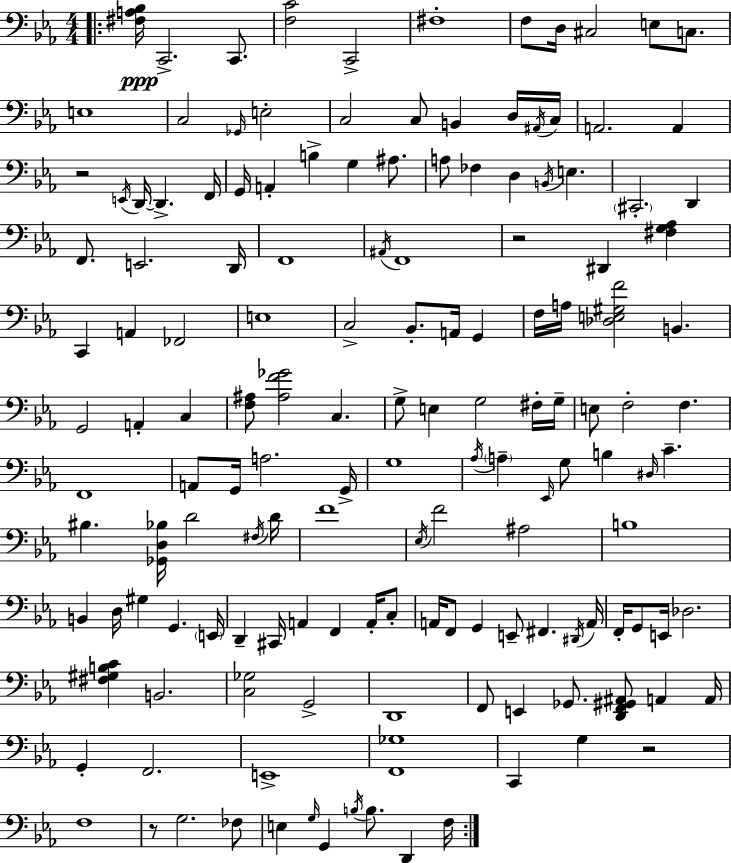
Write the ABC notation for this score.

X:1
T:
M:4/4
L:1/8
K:Eb clef=bass
|: !ppp![^F,=A,B,]/2 !accent!C,,6 C,,3/2 | [F,C]4 !accent!C,,4 | .^F,8 | F, D,/2 ^C,4 =E, =C,3/2 |
=E,8 | C,4 {_G,,/2} .=E,4 | C,4 C, =B,,2 D,/2 {/^A,,/2} C,/2 | =A,,6 =A,,2 |
z4 {/=E,,/2} D,,/2- !accent!D,,3 F,,/2 | G,,/2 .=A,,2 !accent!=B,2 G,2 ^A,3/2 | =A, _F,2 D,2 {/=B,,/2} =E,3 | .^C,,6 D,,2 |
F,,3/2 =E,,6 D,,/2 | F,,8 | {/^A,,/2} F,,8 | z4 ^D,,2 [^F,G,A,]2 |
C,,2 =A,,2 _F,,4 | =E,8 | !accent!C,4 .B,,3/2 =A,,/2 G,,2 | F,/2 =A,/2 [_D,=E,^G,F]4 =B,,3 |
G,,4 .=A,,2 C,2 | [F,^A,] [^A,F_G]4 C,3 | !accent!G, =E,2 G,4 .^F,/2 !tenuto!G,/2 | =E, .F,4 F,3 |
F,,8 | =A,, G,,/2 =A,6 !accent!G,,/2 | G,8 | {/A,/2} !tenuto!=A,2 {E,,/2} G, =B,2 {^D,/2} !tenuto!C3 |
^B,3 [_G,,D,_B,]/2 D4 {/^F,/2} D/2 | F8 | {/E,/2} F4 ^A,4 | =B,8 |
=B,,2 D,/2 ^G,2 =G,,3 =E,,/2 | !tenuto!D,,2 ^C,,/2 =A,,2 F,,2 .=A,,/2 .=C, | =A,,/2 F,, G,,2 !tenuto!=E,, ^F,,3 {/^D,,/2} =A,,/2 | .F,,/2 G,, =E,,/2 _D,6 |
[^F,^G,=B,C]2 =B,,6 | [C,_G,]4 !accent!=G,,4 | D,,8 | F,, =E,,2 _G,,3/2 [D,,F,,^G,,^A,,] =A,,2 =A,,/2 |
.G,,2 F,,6 | !accent!=E,,8 | [F,,_G,]8 | C,,2 G,2 z4 |
F,8 | z G,6 _F, | =E,2 {G,/2} G,,2 {/=B,/2} =B,3/2 D,,2 F,/2 :|